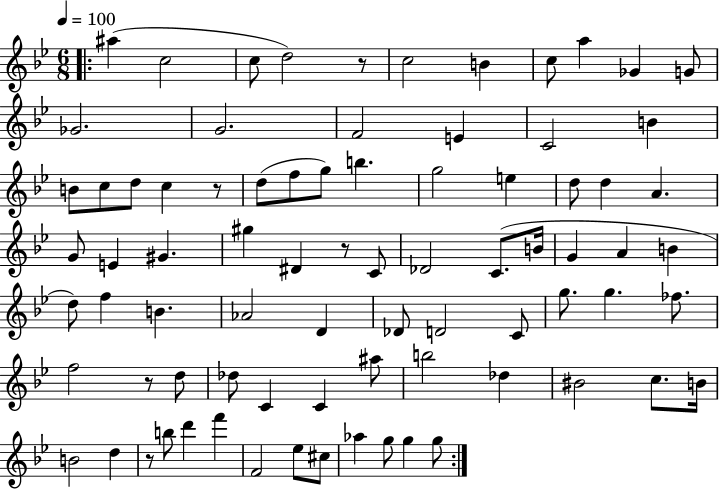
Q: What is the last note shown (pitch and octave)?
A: G5